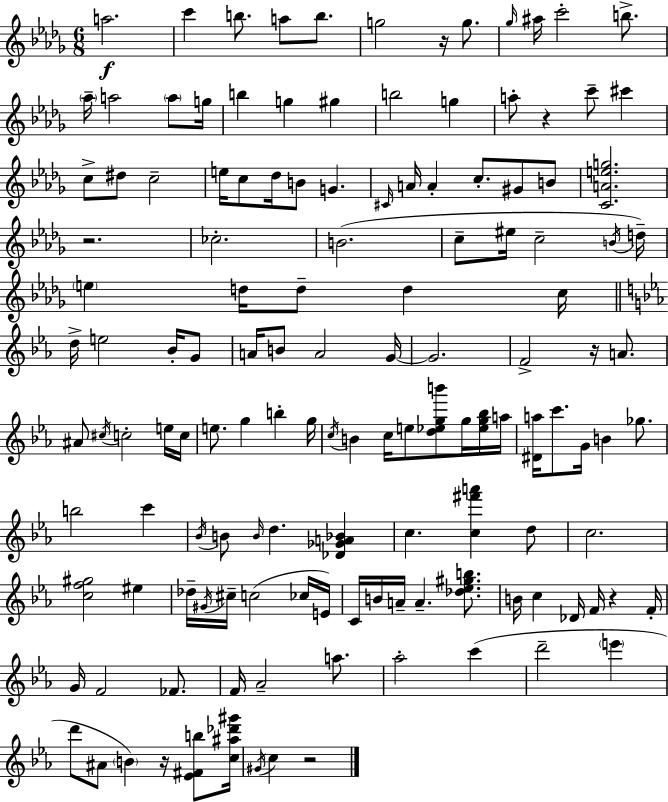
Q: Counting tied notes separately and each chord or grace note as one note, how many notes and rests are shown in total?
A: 136